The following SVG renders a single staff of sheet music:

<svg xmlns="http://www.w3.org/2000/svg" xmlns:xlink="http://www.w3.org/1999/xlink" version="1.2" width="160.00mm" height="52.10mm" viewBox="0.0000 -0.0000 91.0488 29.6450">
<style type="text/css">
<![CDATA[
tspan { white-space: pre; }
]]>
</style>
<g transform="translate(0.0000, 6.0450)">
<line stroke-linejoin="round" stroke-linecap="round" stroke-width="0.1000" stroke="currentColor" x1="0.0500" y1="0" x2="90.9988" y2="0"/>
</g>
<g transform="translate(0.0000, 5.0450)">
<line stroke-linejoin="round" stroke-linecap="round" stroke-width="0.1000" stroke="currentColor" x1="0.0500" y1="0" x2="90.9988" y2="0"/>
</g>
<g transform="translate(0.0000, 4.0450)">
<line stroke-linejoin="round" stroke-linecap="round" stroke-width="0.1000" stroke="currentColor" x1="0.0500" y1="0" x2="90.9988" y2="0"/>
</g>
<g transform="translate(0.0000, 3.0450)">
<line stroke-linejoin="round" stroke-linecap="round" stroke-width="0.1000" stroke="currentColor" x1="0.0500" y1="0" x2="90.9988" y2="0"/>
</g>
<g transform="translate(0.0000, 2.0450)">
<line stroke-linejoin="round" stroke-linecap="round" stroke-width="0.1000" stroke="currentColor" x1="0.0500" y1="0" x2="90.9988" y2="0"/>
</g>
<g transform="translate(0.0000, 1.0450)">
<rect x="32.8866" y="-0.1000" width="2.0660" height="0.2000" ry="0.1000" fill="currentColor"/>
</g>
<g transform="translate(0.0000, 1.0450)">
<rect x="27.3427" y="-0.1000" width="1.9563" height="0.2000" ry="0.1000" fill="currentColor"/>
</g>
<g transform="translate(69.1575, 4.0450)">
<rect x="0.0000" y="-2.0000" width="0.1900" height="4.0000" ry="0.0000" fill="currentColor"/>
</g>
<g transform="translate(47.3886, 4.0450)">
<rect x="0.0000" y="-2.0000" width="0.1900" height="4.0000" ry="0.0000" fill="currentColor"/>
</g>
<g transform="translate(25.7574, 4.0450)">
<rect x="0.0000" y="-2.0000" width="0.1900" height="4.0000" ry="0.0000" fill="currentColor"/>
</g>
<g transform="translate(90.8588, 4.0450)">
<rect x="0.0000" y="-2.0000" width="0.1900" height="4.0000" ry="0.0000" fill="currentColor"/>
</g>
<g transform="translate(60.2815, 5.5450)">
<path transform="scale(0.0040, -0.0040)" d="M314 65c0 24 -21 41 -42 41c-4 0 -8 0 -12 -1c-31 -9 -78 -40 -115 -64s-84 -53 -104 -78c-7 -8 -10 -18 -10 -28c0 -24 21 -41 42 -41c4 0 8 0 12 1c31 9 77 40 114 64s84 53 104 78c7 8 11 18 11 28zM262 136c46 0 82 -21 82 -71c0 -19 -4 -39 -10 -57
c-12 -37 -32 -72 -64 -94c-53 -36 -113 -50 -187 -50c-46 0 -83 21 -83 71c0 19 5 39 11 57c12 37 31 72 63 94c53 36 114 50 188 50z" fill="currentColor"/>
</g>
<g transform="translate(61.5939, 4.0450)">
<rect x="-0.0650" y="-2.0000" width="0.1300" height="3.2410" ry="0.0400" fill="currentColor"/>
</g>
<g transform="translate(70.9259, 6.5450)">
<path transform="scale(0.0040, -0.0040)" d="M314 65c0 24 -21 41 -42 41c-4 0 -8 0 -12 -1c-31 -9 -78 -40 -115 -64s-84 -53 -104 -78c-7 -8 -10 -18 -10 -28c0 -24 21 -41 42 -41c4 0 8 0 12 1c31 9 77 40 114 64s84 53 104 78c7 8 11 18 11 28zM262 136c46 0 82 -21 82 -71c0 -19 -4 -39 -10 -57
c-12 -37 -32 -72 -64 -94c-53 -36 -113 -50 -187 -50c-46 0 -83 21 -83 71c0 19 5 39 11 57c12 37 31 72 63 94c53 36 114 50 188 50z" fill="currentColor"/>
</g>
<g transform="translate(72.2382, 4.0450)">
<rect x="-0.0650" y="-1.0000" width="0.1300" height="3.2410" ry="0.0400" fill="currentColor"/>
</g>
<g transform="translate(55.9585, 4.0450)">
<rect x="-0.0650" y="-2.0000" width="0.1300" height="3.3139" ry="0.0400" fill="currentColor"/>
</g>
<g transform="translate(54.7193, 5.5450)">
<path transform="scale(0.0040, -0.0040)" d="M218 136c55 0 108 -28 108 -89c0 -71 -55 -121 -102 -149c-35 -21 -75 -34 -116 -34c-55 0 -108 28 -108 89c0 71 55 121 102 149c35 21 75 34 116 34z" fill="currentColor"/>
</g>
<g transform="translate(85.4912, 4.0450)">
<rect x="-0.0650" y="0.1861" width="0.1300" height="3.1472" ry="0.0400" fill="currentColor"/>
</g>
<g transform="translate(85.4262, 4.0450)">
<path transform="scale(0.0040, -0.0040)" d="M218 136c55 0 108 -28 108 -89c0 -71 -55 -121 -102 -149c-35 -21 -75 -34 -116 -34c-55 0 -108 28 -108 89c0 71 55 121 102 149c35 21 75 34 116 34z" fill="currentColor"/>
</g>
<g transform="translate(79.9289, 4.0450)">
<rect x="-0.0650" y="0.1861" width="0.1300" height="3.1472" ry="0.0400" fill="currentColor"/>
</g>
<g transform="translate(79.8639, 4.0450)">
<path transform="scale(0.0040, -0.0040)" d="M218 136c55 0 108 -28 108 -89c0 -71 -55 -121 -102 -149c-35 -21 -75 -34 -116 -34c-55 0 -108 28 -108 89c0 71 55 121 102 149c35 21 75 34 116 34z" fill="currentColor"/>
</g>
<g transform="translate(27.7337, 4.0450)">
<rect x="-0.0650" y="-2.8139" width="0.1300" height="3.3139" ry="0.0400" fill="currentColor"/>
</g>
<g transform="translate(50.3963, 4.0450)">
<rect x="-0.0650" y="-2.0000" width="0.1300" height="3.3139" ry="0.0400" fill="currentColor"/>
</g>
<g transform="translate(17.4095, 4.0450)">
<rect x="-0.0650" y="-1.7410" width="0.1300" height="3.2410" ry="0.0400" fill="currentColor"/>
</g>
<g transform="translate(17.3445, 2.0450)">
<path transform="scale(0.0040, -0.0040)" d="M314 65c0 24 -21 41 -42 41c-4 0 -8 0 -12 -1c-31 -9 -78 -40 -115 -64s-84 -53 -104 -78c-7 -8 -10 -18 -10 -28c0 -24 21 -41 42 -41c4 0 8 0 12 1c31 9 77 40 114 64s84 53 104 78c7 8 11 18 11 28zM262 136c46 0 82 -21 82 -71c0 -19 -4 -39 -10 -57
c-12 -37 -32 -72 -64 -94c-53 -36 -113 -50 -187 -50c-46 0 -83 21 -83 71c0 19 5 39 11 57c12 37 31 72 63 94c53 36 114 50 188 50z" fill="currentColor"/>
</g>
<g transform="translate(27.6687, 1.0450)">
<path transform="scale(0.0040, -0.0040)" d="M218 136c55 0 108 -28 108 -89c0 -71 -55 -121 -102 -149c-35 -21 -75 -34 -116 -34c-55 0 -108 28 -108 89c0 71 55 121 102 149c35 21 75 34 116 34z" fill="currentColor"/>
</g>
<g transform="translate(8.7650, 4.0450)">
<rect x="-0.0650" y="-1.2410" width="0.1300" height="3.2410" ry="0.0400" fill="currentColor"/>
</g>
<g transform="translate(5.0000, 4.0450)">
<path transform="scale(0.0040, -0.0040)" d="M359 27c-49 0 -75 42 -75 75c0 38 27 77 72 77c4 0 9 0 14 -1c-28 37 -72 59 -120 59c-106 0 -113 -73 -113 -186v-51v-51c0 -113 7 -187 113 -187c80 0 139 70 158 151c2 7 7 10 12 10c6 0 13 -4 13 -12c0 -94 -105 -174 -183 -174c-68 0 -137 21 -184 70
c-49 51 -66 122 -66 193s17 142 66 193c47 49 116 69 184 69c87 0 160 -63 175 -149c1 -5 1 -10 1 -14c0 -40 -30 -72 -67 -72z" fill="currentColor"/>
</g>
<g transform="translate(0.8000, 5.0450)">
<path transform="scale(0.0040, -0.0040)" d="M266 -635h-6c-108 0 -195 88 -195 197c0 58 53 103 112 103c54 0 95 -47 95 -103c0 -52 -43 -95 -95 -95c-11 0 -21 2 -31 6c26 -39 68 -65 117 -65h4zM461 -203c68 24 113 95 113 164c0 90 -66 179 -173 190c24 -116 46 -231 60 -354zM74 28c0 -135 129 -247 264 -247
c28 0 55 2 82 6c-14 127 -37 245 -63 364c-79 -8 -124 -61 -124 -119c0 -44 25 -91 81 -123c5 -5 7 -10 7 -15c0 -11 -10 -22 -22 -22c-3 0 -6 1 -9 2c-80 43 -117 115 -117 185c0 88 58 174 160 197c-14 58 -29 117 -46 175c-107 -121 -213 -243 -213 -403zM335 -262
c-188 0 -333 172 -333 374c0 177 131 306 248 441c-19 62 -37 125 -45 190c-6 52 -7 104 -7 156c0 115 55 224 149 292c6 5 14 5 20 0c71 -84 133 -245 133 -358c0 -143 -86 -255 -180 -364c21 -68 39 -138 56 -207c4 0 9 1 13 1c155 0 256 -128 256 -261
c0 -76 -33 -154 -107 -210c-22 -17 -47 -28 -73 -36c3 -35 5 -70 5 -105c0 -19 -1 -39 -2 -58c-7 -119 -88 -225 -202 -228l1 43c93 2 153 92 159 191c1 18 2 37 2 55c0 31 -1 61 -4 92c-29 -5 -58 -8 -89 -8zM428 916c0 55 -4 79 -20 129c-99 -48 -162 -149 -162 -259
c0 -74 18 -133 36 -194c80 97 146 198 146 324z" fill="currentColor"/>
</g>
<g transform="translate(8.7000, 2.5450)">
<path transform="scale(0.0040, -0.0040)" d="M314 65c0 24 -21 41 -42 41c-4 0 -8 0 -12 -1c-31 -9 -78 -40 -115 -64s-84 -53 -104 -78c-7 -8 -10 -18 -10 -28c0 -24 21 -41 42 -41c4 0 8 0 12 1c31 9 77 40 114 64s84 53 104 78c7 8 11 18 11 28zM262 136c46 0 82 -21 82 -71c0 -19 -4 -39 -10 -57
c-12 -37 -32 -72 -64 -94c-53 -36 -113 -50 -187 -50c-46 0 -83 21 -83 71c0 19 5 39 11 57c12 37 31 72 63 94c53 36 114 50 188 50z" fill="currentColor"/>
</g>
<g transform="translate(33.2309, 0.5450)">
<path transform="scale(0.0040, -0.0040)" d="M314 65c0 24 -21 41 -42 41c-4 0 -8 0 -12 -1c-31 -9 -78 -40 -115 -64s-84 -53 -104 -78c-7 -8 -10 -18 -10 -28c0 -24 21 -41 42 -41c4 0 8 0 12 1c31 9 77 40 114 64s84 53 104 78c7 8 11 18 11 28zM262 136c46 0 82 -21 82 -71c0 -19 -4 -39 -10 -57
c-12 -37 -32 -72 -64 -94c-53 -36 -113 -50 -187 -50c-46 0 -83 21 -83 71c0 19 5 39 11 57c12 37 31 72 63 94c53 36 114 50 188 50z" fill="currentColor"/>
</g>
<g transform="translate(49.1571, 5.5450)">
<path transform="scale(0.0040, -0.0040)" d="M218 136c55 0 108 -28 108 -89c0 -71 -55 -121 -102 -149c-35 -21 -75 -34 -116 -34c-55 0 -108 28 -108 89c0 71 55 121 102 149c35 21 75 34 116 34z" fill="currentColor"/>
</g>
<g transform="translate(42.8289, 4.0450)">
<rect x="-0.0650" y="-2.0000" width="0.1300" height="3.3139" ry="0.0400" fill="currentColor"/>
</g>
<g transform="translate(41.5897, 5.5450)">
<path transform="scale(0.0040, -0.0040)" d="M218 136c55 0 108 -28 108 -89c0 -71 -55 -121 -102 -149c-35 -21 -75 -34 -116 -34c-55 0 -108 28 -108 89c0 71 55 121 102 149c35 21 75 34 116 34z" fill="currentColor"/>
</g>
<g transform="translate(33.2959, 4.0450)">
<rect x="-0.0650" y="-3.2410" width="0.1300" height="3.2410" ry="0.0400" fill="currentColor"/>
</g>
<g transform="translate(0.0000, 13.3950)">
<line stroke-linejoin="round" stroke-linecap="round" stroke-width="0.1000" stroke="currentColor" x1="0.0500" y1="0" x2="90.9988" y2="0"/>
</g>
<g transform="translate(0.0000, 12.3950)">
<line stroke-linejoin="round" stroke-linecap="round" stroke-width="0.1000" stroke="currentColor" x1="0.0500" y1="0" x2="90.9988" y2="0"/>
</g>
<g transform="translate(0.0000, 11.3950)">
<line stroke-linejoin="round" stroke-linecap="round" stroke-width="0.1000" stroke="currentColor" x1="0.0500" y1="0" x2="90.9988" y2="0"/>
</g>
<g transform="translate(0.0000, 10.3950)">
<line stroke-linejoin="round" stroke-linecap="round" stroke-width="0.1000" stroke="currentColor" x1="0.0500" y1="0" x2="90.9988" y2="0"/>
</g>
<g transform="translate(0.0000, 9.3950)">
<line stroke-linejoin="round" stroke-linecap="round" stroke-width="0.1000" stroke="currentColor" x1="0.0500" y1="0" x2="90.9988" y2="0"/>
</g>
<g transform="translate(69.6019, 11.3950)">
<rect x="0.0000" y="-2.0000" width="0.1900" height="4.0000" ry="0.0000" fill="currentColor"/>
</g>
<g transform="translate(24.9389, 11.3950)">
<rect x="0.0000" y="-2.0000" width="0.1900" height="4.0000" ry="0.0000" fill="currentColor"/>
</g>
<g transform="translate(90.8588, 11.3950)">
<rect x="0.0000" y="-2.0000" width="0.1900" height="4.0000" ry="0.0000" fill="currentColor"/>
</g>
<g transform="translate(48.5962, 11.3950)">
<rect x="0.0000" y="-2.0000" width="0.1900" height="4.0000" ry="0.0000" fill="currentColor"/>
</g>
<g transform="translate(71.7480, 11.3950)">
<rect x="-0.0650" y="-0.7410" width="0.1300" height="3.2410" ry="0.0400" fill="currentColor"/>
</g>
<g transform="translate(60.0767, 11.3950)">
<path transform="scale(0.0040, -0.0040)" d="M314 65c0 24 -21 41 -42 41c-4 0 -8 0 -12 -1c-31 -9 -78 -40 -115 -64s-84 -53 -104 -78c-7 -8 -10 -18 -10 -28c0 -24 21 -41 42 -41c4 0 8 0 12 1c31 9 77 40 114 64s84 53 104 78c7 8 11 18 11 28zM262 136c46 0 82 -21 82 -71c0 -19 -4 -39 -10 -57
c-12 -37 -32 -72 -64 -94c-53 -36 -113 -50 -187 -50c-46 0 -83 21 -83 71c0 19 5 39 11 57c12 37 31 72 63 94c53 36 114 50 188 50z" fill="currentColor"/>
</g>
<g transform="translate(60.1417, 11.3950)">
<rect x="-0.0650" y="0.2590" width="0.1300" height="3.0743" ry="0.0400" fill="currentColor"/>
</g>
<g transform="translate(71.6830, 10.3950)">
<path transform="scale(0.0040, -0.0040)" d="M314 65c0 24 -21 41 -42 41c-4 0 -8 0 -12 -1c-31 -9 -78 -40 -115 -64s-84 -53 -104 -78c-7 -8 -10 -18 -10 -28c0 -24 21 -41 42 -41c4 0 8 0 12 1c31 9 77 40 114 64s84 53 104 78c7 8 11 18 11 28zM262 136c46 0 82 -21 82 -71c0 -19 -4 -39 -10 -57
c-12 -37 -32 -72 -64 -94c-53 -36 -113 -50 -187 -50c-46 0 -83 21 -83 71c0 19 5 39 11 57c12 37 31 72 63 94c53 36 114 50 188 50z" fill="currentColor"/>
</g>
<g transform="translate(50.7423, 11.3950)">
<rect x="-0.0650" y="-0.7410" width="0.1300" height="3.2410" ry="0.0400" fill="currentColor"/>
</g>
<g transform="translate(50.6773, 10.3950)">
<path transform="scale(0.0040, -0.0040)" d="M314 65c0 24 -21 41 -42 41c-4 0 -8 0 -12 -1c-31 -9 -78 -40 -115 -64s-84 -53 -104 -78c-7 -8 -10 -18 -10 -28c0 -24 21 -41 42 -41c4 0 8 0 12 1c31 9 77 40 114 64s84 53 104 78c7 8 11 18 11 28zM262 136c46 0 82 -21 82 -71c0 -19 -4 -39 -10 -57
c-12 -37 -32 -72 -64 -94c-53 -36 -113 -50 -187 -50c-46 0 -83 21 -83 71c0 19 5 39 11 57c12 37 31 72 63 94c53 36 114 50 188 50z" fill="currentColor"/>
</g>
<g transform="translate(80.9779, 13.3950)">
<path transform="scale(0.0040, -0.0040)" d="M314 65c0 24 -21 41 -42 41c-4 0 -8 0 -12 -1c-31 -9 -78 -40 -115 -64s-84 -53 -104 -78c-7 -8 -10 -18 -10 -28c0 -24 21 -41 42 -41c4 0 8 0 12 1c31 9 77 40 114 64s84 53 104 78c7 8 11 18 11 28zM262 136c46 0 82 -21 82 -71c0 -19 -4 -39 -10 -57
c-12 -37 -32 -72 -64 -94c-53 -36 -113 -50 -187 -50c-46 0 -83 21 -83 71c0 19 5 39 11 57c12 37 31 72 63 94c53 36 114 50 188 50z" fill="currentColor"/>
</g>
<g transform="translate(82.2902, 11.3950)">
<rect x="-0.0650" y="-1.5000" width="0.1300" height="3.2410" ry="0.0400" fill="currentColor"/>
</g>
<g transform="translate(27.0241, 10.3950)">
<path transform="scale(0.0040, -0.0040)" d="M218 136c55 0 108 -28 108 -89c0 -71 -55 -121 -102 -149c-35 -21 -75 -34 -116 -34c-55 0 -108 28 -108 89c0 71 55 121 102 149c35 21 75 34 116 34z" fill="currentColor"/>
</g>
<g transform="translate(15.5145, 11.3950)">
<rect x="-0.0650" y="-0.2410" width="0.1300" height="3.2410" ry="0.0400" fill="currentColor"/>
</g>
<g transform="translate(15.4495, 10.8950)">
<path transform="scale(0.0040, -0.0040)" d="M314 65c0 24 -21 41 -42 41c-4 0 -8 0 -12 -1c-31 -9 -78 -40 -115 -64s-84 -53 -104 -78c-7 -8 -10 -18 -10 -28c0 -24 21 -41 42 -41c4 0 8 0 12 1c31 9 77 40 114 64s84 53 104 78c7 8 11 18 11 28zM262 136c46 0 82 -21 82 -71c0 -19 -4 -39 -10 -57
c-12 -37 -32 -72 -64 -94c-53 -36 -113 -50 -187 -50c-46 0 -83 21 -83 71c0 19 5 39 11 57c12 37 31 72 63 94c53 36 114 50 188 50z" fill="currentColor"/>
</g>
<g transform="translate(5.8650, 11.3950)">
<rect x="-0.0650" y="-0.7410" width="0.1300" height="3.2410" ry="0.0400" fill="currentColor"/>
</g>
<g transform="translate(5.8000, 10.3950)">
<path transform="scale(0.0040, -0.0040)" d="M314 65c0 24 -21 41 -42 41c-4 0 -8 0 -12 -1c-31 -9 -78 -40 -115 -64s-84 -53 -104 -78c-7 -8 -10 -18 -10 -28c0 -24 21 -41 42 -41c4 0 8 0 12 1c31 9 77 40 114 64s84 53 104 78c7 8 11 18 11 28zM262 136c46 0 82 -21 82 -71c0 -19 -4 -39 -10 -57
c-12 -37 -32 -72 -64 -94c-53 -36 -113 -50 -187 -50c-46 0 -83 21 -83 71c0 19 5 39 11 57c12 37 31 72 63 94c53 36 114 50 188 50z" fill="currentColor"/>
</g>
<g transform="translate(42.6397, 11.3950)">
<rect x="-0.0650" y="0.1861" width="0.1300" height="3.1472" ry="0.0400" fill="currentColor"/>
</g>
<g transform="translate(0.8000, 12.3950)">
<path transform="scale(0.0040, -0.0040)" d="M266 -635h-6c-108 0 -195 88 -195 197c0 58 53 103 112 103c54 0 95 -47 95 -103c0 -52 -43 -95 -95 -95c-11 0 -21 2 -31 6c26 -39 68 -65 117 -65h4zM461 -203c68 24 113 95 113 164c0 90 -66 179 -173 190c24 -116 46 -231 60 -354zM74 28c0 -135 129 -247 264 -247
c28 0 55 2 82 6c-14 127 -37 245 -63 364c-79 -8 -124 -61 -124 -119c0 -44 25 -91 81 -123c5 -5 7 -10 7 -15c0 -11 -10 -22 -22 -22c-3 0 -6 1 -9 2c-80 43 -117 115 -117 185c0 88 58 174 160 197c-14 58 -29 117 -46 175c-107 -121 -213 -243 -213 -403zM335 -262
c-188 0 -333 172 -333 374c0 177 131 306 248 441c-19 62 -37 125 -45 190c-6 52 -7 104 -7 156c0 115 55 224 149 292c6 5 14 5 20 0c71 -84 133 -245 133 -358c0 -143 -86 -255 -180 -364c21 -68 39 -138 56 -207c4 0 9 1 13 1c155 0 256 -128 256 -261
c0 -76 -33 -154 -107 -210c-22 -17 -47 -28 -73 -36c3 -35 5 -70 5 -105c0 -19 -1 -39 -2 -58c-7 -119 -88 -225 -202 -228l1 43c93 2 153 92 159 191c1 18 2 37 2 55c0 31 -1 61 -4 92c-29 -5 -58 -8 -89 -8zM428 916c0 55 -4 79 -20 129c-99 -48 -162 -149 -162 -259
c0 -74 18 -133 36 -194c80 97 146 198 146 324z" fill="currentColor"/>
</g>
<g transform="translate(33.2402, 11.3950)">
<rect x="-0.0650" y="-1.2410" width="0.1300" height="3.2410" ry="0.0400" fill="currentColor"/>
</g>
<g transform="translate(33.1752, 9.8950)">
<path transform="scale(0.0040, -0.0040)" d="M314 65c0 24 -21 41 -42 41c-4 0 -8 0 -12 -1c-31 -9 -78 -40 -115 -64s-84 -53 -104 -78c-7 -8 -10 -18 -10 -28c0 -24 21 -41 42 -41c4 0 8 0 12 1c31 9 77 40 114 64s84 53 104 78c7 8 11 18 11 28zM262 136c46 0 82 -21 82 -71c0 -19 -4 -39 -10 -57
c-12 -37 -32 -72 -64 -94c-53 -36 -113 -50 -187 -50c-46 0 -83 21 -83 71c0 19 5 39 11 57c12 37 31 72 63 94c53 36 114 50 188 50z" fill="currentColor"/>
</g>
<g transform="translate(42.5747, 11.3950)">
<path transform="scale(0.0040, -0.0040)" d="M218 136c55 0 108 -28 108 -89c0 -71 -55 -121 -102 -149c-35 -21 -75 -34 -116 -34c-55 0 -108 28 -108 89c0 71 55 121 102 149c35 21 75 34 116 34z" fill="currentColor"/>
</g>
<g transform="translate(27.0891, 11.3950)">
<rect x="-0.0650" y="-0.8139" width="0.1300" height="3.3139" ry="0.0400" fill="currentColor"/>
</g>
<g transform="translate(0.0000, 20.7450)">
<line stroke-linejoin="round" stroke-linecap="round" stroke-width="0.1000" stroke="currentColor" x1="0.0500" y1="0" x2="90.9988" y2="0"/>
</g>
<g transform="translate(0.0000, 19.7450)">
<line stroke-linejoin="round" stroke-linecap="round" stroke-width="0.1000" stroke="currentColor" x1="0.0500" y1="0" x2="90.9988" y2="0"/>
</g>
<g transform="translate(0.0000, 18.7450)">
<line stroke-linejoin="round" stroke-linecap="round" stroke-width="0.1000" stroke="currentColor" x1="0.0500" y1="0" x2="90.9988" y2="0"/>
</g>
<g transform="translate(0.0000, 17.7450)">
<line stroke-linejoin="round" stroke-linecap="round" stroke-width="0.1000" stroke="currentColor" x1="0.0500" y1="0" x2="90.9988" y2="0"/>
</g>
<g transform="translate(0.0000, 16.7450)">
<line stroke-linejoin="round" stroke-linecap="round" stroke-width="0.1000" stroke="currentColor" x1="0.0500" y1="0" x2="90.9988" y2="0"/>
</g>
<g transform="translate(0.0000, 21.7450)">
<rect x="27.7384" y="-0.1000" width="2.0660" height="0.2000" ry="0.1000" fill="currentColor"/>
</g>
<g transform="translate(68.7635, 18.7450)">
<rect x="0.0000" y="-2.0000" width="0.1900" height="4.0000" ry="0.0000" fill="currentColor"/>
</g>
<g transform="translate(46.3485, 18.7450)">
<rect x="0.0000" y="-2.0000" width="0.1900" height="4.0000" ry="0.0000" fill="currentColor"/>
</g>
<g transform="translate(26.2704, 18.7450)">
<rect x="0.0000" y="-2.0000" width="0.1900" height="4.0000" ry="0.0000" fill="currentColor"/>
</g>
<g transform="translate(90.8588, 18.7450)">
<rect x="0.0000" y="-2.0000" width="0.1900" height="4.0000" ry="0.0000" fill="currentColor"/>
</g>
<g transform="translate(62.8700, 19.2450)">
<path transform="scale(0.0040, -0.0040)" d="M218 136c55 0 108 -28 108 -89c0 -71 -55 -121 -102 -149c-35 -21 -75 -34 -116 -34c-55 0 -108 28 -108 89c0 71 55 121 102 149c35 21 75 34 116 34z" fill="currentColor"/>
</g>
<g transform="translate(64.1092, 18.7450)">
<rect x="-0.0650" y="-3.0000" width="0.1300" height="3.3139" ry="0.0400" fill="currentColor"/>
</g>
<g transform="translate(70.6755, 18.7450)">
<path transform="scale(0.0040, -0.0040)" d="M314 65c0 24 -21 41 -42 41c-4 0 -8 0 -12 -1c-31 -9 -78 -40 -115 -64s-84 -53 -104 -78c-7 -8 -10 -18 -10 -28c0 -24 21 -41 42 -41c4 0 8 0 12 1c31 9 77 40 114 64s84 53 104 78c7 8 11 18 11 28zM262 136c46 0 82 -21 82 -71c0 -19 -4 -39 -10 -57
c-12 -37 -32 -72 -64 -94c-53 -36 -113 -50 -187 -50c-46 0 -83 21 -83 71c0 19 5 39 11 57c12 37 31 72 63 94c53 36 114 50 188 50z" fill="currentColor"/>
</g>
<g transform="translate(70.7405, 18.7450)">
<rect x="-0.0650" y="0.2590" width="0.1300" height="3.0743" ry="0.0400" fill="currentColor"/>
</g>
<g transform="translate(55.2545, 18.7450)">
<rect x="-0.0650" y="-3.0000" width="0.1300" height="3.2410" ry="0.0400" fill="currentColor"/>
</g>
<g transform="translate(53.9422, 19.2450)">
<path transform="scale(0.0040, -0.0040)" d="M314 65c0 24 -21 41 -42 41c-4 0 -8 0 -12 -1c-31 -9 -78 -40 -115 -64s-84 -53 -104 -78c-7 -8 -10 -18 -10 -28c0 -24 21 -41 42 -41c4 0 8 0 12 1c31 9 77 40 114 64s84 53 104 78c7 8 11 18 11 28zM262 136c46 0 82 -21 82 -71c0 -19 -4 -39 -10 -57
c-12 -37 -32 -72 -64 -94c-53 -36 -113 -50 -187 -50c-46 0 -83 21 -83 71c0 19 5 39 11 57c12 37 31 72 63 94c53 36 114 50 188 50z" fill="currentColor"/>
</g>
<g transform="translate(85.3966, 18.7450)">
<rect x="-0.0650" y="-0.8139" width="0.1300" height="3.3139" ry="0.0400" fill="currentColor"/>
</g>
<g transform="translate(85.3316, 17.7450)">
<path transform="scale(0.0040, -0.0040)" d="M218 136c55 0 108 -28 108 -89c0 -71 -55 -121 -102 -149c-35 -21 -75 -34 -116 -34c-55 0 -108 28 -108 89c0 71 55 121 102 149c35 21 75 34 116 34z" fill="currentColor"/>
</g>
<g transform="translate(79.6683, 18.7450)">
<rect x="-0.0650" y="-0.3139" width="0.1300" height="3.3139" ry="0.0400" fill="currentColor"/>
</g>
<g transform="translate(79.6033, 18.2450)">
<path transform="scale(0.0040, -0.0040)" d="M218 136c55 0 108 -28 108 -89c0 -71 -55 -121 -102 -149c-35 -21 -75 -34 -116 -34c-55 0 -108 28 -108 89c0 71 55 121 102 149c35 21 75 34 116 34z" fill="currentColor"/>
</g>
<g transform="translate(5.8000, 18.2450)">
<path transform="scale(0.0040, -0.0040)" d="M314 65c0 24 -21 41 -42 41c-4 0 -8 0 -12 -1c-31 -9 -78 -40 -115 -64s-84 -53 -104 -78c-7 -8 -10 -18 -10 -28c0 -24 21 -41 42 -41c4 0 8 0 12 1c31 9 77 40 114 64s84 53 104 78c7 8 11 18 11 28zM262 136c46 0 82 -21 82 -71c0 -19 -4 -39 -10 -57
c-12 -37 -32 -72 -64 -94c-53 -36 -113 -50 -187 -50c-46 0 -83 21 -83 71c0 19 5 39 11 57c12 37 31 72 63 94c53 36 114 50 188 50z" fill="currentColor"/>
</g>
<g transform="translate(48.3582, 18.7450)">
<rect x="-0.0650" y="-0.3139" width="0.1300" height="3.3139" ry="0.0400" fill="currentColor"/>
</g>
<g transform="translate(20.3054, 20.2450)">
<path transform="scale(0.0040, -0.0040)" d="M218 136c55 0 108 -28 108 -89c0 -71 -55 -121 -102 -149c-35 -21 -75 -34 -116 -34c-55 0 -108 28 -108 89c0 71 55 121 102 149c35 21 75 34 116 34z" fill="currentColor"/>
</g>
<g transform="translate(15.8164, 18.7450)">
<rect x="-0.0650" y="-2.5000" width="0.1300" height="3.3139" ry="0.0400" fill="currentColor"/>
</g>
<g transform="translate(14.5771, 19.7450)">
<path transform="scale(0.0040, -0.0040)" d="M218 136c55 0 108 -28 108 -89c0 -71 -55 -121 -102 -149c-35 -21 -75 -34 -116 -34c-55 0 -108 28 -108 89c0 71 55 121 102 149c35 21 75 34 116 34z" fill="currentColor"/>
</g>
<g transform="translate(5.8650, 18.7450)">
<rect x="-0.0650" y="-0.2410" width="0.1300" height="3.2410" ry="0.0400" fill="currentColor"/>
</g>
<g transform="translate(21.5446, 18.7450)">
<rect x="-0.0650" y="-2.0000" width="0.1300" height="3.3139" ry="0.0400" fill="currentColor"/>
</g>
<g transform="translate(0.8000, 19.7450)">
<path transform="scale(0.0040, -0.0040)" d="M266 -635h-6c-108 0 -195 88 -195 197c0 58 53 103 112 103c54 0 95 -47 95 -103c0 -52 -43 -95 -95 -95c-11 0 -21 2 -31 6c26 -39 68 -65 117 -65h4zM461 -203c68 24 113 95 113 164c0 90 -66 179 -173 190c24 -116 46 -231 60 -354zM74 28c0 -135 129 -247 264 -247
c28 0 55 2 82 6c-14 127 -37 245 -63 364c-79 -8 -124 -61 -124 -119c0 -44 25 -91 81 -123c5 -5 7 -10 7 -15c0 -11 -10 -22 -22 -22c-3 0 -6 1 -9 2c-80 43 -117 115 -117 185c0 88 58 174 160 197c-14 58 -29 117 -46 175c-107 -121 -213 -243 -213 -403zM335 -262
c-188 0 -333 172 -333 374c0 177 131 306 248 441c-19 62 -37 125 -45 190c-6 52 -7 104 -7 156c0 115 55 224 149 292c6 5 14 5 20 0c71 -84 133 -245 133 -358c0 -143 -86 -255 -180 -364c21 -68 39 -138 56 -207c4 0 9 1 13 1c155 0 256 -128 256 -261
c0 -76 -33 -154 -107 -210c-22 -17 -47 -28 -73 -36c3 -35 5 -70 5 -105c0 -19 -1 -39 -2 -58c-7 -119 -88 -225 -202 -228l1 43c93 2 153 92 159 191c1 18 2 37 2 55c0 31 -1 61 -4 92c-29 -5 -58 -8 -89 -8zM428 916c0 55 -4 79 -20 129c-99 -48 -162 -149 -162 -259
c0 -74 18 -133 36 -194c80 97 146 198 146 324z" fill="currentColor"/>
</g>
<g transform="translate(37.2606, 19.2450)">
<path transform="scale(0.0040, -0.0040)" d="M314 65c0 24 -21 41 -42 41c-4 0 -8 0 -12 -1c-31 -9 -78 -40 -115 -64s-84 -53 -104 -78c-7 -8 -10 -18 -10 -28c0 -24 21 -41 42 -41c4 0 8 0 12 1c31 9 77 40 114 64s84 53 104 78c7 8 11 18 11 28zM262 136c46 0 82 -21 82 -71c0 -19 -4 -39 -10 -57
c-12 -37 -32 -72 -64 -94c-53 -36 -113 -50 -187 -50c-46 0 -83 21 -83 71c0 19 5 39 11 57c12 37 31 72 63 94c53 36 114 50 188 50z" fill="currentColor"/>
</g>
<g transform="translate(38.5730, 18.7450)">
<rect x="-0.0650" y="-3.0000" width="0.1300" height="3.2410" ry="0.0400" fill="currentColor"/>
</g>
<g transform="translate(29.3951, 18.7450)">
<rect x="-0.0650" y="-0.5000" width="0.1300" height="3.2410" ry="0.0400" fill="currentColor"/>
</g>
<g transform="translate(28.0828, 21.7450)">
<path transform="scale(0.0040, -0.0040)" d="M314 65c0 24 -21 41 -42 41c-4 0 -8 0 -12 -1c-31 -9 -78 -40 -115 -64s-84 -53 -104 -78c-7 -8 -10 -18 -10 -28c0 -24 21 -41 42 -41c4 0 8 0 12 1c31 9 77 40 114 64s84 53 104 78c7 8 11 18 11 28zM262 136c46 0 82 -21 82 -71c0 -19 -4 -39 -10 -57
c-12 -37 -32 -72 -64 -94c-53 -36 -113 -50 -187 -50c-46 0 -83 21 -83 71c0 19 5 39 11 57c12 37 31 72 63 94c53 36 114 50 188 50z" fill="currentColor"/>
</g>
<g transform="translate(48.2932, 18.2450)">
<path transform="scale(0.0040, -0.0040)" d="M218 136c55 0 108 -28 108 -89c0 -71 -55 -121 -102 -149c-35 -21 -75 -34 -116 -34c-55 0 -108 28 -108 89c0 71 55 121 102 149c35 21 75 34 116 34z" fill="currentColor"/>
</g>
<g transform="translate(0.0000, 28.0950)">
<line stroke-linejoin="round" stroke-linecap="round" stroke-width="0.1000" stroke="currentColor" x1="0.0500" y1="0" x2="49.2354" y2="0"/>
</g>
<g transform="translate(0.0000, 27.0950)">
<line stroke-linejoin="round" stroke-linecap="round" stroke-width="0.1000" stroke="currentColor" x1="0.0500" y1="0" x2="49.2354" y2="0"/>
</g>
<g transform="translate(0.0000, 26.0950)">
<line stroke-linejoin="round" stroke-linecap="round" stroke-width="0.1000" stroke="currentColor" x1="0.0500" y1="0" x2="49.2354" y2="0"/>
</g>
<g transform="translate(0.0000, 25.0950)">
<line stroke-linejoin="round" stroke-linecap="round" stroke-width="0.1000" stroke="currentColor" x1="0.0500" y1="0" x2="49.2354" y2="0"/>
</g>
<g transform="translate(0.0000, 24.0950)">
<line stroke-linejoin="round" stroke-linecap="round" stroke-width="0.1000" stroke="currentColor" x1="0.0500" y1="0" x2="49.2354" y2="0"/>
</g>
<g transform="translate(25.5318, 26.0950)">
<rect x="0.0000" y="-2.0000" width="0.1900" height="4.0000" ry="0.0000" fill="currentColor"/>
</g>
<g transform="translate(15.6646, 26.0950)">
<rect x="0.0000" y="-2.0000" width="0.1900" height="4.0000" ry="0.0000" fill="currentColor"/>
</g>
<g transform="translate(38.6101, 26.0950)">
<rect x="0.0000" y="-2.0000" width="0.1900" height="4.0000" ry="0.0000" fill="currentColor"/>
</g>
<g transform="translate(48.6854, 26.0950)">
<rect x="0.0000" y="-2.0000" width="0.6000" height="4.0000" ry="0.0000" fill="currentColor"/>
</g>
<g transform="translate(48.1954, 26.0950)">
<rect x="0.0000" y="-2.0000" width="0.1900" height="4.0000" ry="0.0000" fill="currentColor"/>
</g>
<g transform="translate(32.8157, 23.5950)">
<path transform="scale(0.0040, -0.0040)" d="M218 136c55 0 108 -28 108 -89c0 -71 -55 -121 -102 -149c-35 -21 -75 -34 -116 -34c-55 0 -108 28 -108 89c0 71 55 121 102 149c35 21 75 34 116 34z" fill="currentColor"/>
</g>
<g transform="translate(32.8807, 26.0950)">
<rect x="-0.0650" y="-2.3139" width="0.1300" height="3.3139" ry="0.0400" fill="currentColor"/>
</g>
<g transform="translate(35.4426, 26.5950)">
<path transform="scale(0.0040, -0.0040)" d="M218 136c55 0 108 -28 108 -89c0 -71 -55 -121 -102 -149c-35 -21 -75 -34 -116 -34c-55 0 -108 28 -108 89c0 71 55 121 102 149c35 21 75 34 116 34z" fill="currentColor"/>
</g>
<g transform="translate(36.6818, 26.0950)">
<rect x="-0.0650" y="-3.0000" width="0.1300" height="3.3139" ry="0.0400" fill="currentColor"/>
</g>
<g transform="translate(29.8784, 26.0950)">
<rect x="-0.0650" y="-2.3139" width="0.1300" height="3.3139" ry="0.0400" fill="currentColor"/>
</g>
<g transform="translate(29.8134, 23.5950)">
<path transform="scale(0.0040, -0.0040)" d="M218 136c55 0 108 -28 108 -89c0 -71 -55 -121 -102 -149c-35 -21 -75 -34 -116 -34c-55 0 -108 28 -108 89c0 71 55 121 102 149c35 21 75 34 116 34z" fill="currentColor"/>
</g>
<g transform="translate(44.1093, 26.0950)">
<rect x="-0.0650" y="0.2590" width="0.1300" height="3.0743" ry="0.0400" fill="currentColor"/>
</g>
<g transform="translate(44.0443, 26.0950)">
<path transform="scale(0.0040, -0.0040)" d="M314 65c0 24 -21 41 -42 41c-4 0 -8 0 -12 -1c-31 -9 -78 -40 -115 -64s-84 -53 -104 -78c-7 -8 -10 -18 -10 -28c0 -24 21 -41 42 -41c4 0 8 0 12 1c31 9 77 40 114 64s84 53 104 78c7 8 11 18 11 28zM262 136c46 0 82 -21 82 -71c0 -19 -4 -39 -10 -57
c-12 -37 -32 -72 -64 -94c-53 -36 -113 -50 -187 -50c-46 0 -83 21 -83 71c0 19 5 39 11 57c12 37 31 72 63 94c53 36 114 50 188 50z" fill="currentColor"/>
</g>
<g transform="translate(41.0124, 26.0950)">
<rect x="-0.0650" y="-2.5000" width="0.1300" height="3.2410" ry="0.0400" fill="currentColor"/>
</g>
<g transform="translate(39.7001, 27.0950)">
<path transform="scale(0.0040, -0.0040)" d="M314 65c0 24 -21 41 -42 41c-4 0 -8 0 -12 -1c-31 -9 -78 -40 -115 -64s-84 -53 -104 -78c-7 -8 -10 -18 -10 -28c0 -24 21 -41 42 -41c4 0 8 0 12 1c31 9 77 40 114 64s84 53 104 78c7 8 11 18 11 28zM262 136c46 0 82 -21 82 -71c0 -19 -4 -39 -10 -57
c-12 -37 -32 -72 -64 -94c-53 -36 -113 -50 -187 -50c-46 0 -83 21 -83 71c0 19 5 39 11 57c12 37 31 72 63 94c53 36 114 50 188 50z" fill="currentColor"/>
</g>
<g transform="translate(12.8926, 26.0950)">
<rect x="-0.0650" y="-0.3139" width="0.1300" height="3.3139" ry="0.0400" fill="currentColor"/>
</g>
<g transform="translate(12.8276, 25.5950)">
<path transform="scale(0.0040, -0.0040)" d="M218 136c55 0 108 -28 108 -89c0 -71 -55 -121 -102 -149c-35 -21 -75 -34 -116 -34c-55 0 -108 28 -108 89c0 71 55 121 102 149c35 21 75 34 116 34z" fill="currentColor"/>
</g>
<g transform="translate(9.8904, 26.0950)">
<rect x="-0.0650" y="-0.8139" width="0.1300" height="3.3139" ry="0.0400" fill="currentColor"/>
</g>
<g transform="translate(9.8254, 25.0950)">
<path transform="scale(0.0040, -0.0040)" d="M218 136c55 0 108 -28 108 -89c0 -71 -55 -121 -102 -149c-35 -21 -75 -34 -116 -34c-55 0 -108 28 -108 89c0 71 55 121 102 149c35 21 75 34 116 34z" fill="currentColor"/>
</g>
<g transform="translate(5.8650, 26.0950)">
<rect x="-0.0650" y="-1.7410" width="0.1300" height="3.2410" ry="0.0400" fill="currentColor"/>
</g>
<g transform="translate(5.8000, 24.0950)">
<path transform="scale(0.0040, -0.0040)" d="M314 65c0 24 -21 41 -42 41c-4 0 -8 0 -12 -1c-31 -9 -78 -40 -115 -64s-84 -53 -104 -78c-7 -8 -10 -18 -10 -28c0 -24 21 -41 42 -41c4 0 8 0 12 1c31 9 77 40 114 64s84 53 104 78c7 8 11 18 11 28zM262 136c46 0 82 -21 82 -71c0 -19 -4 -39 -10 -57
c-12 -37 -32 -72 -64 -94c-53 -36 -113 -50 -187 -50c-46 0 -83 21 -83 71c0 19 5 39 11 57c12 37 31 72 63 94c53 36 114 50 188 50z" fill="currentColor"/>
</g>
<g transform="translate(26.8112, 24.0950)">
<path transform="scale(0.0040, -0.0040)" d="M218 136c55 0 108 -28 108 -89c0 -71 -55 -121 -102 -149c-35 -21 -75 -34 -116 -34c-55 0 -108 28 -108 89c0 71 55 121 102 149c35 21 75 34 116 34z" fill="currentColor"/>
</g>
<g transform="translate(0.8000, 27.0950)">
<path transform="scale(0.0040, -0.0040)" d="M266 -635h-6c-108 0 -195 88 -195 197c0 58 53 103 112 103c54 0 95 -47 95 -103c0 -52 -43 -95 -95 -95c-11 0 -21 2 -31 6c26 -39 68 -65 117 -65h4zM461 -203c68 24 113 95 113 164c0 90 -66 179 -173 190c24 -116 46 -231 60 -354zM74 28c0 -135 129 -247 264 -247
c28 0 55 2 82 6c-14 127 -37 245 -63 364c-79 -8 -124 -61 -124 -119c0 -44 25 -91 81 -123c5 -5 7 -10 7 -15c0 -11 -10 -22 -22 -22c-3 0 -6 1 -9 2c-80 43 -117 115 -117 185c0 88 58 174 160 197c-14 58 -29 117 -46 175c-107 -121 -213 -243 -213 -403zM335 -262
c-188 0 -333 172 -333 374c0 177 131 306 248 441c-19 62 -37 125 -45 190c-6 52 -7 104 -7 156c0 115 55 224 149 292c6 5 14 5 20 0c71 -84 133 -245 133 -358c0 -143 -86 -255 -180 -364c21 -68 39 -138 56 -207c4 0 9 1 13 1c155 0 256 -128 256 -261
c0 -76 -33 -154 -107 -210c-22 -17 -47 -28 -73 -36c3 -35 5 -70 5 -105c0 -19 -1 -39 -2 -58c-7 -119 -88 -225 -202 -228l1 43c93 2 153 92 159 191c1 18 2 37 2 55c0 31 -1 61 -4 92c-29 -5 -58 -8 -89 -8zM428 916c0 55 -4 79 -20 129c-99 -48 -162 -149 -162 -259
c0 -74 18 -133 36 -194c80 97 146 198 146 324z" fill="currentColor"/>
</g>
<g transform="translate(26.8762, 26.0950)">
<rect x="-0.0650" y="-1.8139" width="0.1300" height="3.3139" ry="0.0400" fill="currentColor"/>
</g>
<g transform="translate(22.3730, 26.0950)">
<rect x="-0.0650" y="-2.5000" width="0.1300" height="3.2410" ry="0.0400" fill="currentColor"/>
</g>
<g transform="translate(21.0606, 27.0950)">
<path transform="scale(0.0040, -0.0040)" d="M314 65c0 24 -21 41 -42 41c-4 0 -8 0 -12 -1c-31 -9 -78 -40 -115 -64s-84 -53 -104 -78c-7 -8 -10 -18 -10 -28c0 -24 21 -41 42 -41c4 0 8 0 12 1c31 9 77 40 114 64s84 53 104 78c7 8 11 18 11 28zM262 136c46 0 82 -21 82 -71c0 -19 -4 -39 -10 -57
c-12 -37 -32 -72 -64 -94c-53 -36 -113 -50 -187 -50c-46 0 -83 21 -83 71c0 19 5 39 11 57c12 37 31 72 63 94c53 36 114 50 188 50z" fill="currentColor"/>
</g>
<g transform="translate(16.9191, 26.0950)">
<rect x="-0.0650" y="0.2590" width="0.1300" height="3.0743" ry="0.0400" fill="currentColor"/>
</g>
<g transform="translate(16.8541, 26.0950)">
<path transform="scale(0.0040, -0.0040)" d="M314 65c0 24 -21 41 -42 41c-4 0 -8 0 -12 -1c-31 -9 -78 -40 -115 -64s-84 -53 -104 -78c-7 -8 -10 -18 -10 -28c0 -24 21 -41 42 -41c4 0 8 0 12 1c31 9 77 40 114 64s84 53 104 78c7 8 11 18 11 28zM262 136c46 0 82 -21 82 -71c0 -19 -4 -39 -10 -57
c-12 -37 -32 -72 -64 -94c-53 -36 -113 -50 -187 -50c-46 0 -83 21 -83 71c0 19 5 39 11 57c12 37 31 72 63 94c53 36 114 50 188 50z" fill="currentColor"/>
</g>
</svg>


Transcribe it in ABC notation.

X:1
T:
M:C
L:1/8
K:C
e4 f4 | a2 b4 F2 | F2 F2 F4 | D4 B2 B2 |
d4 c4 | d2 e4 B2 | d4 B4 | d4 E4 |
c4 G2 F2 | C4 A4 | c2 A4 A2 | B4 c2 d2 |
f4 d2 c2 | B4 G4 | f2 g2 g2 A2 | G4 B4 |]